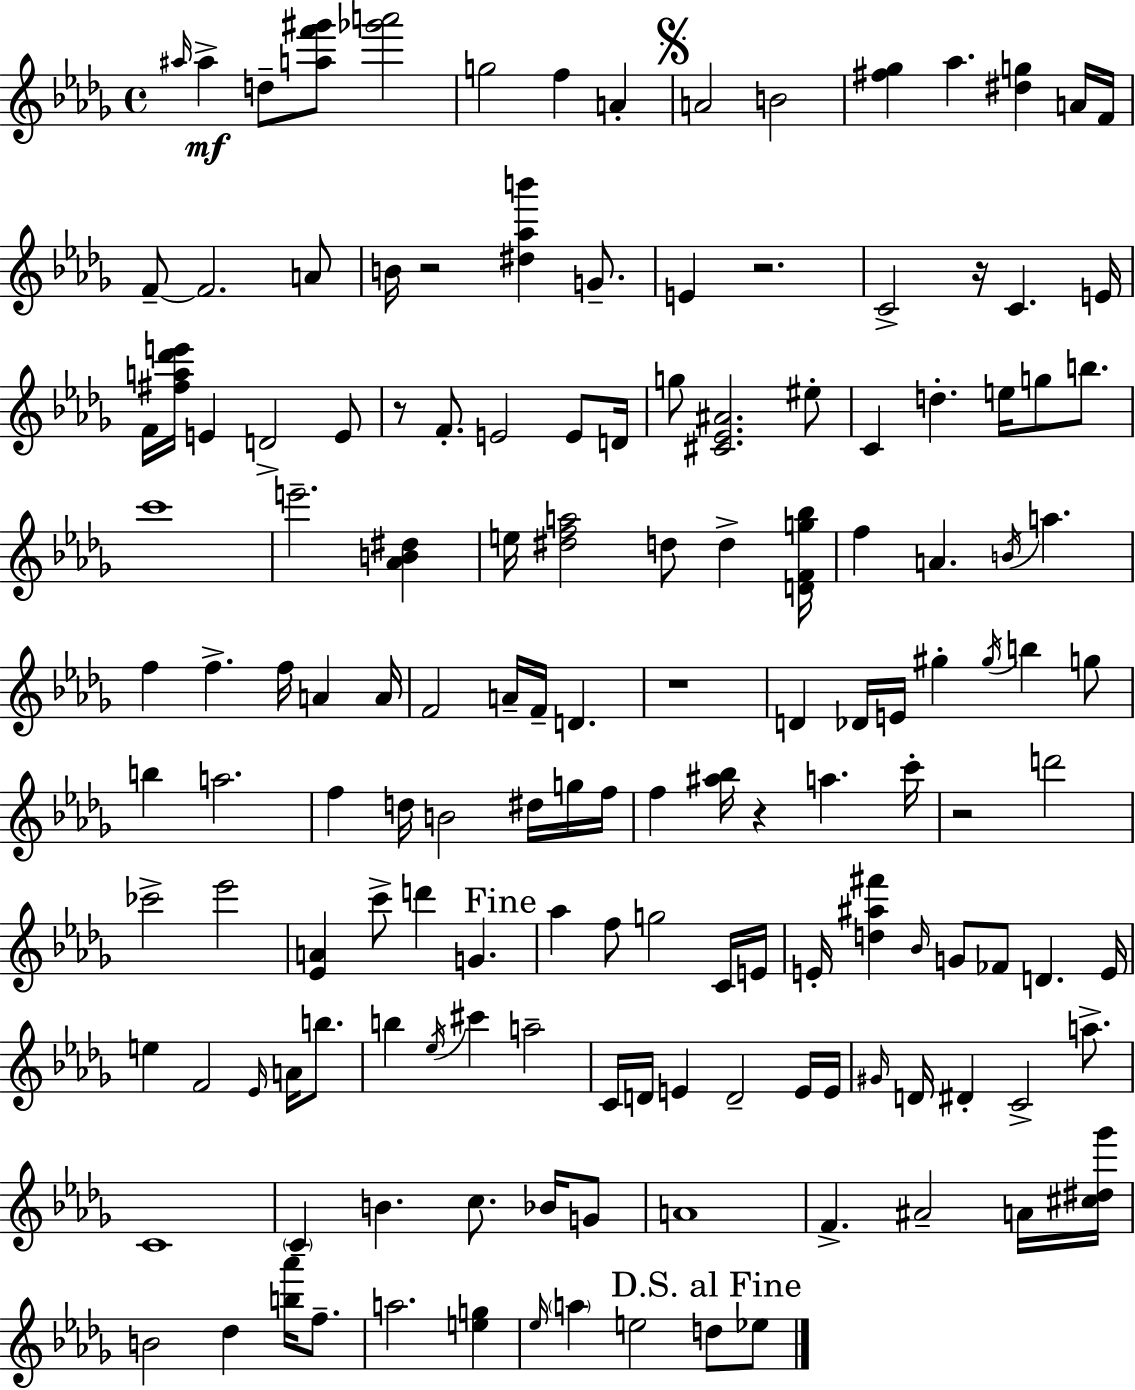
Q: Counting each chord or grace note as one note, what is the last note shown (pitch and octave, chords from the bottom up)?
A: Eb5